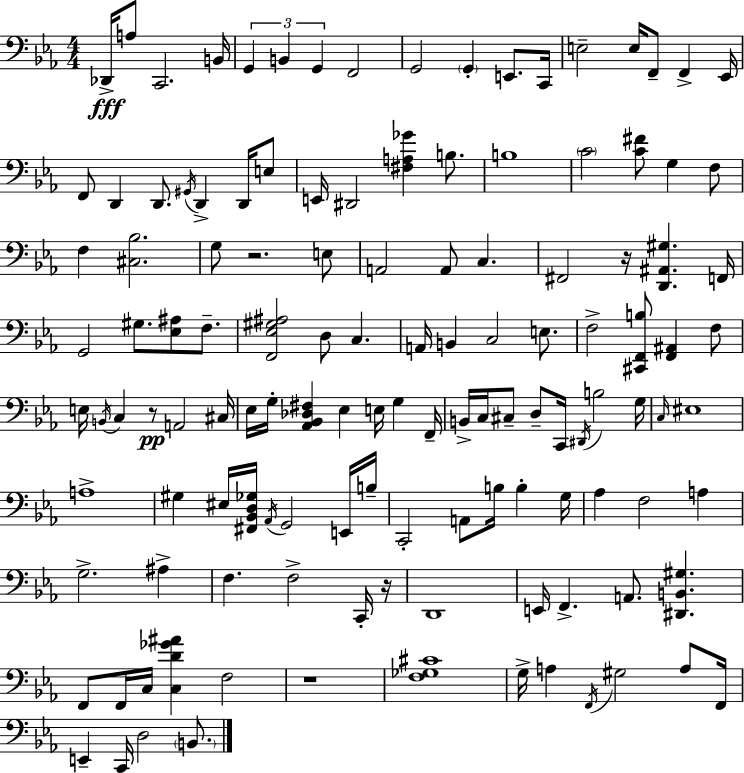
X:1
T:
M:4/4
L:1/8
K:Cm clef=bass
!fff!!accent!_D,,/2 =A, C,,6 =B,,/2 | (3G,,2 =B,,2 G,,2 F,,4 | G,,4 .G,,2 =E,,3/2 C,,/2 | !tenuto!=E,4 =E,/2 !tenuto!F,, !accent!F,,2 _E,,/2 |
F,, D,,2 D,,3/2 {/^G,,/2} !accent!D,,2 D,,/2 =E, | =E,,/2 ^D,,4 [^F,=A,_G]2 =B,3/2 | =B,8 | C4 [C^F] G,2 =F, |
F,2 [^C,B,]6 | G, z6 =E, | =A,,4 =A,, C,3 | ^F,,4 z/2 [D,,^A,,^G,]3 =F,,/2 |
G,,4 ^G,3/2 [E,^A,] !tenuto!F,3/2 | [F,,E,^G,^A,]4 D, C,3 | =A,,/2 =B,,2 C,4 =E,3/2 | !accent!F,4 [^C,,F,,=B,] [F,,^A,,]2 F, |
=E,/2 {/=B,,/2} C,2 !pp!z =A,,4 ^C,/2 | E,/2 .G,/2 [A,,B,,_D,^F,]2 E,2 =E,/2 G,2 !tenuto!=F,,/2 | !accent!=B,,/2 C,/2 !tenuto!^C, !tenuto!D, =C,,/2 {/^D,,/2} =B,4 G,/2 | {C,/2} ^E,8 |
!accent!=A,8 | ^G,2 ^E,/2 [^F,,B,,D,_G,]/2 {/A,,/2} =G,,4 =E,,/2 !tenuto!=B,/2 | .C,,4 =A,, =B,/2 .=B,2 G,/2 | A,2 F,4 =A,2 |
!accent!G,6 !accent!^A,2 | F,3 !accent!F,4 .C,,/2 z/2 | D,,8 | =E,,/2 !accent!F,,3 =A,,3/2 [^D,,=B,,^G,]3 |
F,, F,,/2 C,/2 [C,D_G^A]2 F,4 | z8 | [F,_G,^C]8 | !accent!G,/2 =A,2 {/F,,/2} ^G,4 =A, F,,/2 |
!tenuto!=E,,2 C,,/2 D,4 =B,,3/2 |]